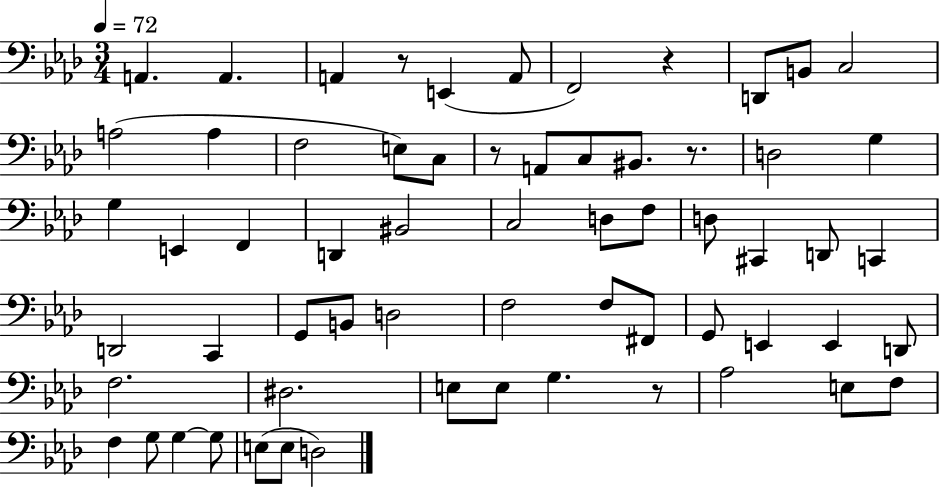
{
  \clef bass
  \numericTimeSignature
  \time 3/4
  \key aes \major
  \tempo 4 = 72
  a,4. a,4. | a,4 r8 e,4( a,8 | f,2) r4 | d,8 b,8 c2 | \break a2( a4 | f2 e8) c8 | r8 a,8 c8 bis,8. r8. | d2 g4 | \break g4 e,4 f,4 | d,4 bis,2 | c2 d8 f8 | d8 cis,4 d,8 c,4 | \break d,2 c,4 | g,8 b,8 d2 | f2 f8 fis,8 | g,8 e,4 e,4 d,8 | \break f2. | dis2. | e8 e8 g4. r8 | aes2 e8 f8 | \break f4 g8 g4~ g8 | e8( e8 d2) | \bar "|."
}